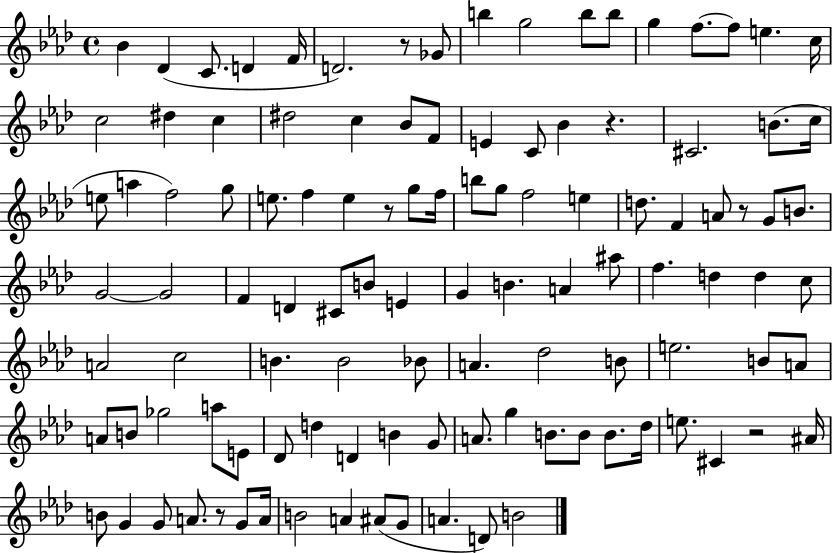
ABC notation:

X:1
T:
M:C
L:1/8
K:Ab
B2 (D2 C3/2 =D2 F/2 | =D6) z _G | =b2 g4 =b =b | g2 f3/2- f =e3 c/2 |
c4 ^d2 c2 | ^d4 c2 B F | =E2 C B2 z3 | ^C6 (=B3/2 =c/2 |
=e =a2 f4) g | =e3/2 f2 =e2 z g f/2 | =b g f4 =e2 | =d3/2 F2 =A z G =B3/2 |
G4- G4 | F2 =D2 ^C =B =E2 | G2 =B3 =A2 ^a | f3 =d2 =d2 c |
=A4 c4 | =B3 =B4 _B | =A3 d4 =B | =e6 =B =A |
=A =B _g4 =a =E | D =d2 =D2 =B2 G | =A3/2 g2 =B3/2 =B =B3/2 d/2 | =e3/2 ^C2 z4 ^A/2 |
=B G2 G =A3/2 z G =A/2 | =B4 =A2 (^A G | =A3 =D) =B4 |]